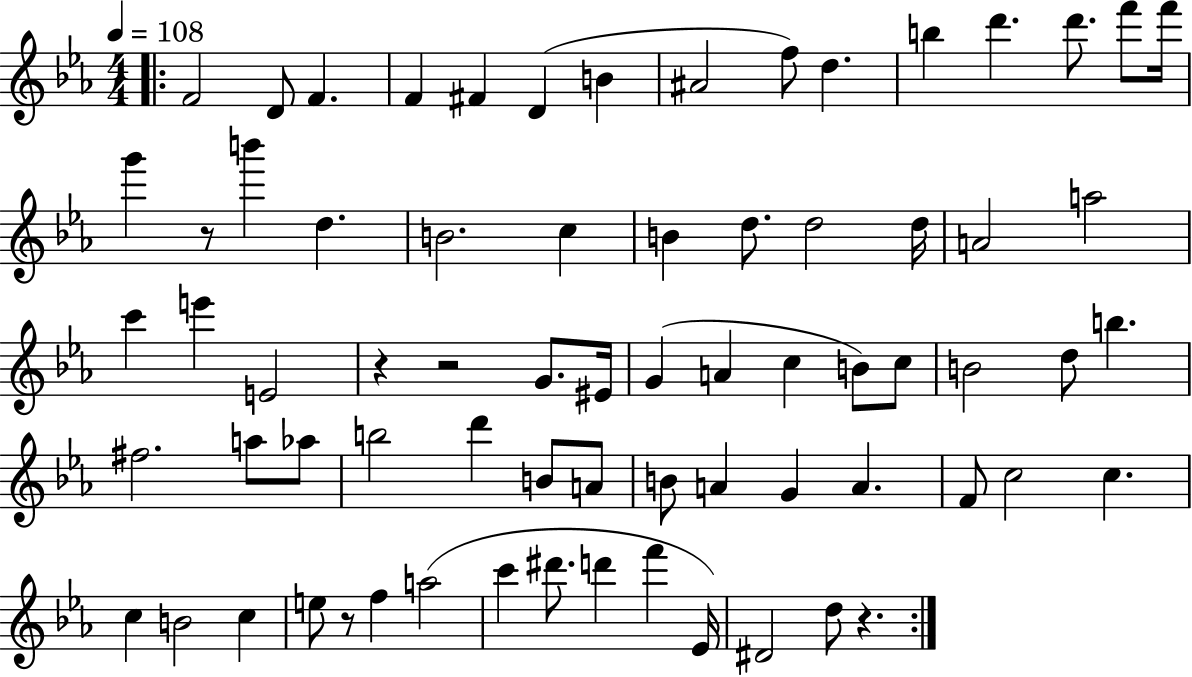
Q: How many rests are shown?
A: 5